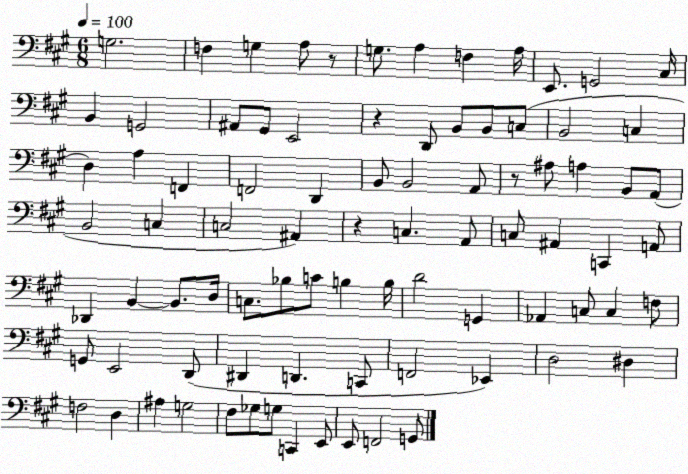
X:1
T:
M:6/8
L:1/8
Q:1/4=100
K:A clef=bass
=G,6 | =F,2 =G,2 A, z | =G,3/2 A,2 =F,2 A,/2 | E,,3/2 =G,,4 C,/2 |
B,,2 =G,,4 | ^A,, G,, E,,4 | z2 D,, B,, B,, (=C, | B,,4 =C,2 |
D,2) A,2 =F,,2 | =F,,4 D,,2 | B,, B,,4 A,, | z ^A, =A,2 B,, (=A,, |
B,,4 =C,2 | =C,4 ^A,,2) | z2 =C,3 A,, | =C, ^A,,2 =C,,2 =A,, |
_D,,2 B,,2- B,,3/2 =D,/2 | =C,3/2 _B, =C =B,2 =B,/2 | D4 =G,,2 | _A,,2 =C, =C,2 =F, |
=G,, E,,4 (D,, | ^D,,2 =D,,3 =C,, | =F,,4 _E,,2) | D,4 ^D,2 |
=F,4 D,2 | ^A,2 =G,4 | F, _G, =G, =C,,2 E,, | E,, =F,,4 =G,, |]